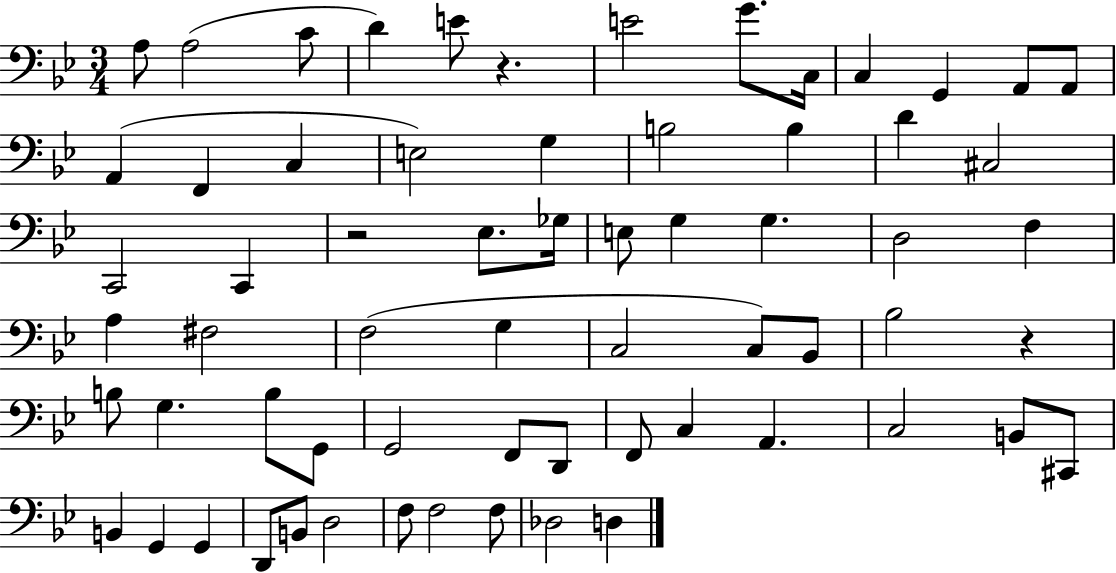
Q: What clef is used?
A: bass